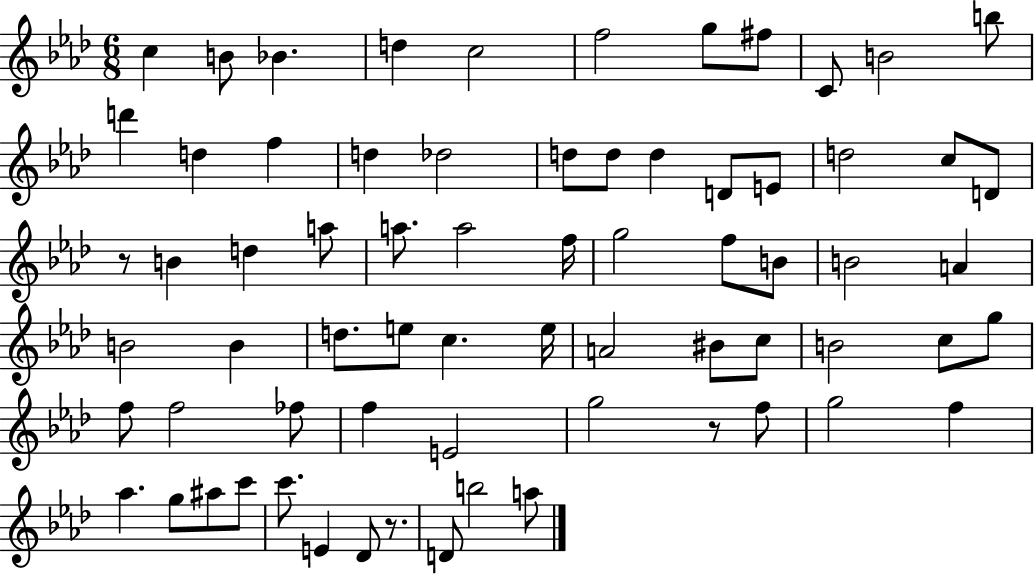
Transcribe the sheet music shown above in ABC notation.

X:1
T:
M:6/8
L:1/8
K:Ab
c2 =B _B3 | =d2 c4 | f4 g ^f | C =B4 =b |
=d'2 =d2 f2 | =d2 _d4 | =d =d =d2 =D =E | =d4 c =D |
z =B2 =d2 =a | =a3/2 =a4 f/2 | g4 f =B | =B4 =A2 |
=B4 =B2 | =d3/2 =e c3 =e/2 | =A4 ^B c | =B4 c g |
f f4 _f | f2 =E4 | g4 z f | g4 f2 |
a3 g ^a c' | c'3/2 =E2 D z3/2 | =D =b4 =a |]